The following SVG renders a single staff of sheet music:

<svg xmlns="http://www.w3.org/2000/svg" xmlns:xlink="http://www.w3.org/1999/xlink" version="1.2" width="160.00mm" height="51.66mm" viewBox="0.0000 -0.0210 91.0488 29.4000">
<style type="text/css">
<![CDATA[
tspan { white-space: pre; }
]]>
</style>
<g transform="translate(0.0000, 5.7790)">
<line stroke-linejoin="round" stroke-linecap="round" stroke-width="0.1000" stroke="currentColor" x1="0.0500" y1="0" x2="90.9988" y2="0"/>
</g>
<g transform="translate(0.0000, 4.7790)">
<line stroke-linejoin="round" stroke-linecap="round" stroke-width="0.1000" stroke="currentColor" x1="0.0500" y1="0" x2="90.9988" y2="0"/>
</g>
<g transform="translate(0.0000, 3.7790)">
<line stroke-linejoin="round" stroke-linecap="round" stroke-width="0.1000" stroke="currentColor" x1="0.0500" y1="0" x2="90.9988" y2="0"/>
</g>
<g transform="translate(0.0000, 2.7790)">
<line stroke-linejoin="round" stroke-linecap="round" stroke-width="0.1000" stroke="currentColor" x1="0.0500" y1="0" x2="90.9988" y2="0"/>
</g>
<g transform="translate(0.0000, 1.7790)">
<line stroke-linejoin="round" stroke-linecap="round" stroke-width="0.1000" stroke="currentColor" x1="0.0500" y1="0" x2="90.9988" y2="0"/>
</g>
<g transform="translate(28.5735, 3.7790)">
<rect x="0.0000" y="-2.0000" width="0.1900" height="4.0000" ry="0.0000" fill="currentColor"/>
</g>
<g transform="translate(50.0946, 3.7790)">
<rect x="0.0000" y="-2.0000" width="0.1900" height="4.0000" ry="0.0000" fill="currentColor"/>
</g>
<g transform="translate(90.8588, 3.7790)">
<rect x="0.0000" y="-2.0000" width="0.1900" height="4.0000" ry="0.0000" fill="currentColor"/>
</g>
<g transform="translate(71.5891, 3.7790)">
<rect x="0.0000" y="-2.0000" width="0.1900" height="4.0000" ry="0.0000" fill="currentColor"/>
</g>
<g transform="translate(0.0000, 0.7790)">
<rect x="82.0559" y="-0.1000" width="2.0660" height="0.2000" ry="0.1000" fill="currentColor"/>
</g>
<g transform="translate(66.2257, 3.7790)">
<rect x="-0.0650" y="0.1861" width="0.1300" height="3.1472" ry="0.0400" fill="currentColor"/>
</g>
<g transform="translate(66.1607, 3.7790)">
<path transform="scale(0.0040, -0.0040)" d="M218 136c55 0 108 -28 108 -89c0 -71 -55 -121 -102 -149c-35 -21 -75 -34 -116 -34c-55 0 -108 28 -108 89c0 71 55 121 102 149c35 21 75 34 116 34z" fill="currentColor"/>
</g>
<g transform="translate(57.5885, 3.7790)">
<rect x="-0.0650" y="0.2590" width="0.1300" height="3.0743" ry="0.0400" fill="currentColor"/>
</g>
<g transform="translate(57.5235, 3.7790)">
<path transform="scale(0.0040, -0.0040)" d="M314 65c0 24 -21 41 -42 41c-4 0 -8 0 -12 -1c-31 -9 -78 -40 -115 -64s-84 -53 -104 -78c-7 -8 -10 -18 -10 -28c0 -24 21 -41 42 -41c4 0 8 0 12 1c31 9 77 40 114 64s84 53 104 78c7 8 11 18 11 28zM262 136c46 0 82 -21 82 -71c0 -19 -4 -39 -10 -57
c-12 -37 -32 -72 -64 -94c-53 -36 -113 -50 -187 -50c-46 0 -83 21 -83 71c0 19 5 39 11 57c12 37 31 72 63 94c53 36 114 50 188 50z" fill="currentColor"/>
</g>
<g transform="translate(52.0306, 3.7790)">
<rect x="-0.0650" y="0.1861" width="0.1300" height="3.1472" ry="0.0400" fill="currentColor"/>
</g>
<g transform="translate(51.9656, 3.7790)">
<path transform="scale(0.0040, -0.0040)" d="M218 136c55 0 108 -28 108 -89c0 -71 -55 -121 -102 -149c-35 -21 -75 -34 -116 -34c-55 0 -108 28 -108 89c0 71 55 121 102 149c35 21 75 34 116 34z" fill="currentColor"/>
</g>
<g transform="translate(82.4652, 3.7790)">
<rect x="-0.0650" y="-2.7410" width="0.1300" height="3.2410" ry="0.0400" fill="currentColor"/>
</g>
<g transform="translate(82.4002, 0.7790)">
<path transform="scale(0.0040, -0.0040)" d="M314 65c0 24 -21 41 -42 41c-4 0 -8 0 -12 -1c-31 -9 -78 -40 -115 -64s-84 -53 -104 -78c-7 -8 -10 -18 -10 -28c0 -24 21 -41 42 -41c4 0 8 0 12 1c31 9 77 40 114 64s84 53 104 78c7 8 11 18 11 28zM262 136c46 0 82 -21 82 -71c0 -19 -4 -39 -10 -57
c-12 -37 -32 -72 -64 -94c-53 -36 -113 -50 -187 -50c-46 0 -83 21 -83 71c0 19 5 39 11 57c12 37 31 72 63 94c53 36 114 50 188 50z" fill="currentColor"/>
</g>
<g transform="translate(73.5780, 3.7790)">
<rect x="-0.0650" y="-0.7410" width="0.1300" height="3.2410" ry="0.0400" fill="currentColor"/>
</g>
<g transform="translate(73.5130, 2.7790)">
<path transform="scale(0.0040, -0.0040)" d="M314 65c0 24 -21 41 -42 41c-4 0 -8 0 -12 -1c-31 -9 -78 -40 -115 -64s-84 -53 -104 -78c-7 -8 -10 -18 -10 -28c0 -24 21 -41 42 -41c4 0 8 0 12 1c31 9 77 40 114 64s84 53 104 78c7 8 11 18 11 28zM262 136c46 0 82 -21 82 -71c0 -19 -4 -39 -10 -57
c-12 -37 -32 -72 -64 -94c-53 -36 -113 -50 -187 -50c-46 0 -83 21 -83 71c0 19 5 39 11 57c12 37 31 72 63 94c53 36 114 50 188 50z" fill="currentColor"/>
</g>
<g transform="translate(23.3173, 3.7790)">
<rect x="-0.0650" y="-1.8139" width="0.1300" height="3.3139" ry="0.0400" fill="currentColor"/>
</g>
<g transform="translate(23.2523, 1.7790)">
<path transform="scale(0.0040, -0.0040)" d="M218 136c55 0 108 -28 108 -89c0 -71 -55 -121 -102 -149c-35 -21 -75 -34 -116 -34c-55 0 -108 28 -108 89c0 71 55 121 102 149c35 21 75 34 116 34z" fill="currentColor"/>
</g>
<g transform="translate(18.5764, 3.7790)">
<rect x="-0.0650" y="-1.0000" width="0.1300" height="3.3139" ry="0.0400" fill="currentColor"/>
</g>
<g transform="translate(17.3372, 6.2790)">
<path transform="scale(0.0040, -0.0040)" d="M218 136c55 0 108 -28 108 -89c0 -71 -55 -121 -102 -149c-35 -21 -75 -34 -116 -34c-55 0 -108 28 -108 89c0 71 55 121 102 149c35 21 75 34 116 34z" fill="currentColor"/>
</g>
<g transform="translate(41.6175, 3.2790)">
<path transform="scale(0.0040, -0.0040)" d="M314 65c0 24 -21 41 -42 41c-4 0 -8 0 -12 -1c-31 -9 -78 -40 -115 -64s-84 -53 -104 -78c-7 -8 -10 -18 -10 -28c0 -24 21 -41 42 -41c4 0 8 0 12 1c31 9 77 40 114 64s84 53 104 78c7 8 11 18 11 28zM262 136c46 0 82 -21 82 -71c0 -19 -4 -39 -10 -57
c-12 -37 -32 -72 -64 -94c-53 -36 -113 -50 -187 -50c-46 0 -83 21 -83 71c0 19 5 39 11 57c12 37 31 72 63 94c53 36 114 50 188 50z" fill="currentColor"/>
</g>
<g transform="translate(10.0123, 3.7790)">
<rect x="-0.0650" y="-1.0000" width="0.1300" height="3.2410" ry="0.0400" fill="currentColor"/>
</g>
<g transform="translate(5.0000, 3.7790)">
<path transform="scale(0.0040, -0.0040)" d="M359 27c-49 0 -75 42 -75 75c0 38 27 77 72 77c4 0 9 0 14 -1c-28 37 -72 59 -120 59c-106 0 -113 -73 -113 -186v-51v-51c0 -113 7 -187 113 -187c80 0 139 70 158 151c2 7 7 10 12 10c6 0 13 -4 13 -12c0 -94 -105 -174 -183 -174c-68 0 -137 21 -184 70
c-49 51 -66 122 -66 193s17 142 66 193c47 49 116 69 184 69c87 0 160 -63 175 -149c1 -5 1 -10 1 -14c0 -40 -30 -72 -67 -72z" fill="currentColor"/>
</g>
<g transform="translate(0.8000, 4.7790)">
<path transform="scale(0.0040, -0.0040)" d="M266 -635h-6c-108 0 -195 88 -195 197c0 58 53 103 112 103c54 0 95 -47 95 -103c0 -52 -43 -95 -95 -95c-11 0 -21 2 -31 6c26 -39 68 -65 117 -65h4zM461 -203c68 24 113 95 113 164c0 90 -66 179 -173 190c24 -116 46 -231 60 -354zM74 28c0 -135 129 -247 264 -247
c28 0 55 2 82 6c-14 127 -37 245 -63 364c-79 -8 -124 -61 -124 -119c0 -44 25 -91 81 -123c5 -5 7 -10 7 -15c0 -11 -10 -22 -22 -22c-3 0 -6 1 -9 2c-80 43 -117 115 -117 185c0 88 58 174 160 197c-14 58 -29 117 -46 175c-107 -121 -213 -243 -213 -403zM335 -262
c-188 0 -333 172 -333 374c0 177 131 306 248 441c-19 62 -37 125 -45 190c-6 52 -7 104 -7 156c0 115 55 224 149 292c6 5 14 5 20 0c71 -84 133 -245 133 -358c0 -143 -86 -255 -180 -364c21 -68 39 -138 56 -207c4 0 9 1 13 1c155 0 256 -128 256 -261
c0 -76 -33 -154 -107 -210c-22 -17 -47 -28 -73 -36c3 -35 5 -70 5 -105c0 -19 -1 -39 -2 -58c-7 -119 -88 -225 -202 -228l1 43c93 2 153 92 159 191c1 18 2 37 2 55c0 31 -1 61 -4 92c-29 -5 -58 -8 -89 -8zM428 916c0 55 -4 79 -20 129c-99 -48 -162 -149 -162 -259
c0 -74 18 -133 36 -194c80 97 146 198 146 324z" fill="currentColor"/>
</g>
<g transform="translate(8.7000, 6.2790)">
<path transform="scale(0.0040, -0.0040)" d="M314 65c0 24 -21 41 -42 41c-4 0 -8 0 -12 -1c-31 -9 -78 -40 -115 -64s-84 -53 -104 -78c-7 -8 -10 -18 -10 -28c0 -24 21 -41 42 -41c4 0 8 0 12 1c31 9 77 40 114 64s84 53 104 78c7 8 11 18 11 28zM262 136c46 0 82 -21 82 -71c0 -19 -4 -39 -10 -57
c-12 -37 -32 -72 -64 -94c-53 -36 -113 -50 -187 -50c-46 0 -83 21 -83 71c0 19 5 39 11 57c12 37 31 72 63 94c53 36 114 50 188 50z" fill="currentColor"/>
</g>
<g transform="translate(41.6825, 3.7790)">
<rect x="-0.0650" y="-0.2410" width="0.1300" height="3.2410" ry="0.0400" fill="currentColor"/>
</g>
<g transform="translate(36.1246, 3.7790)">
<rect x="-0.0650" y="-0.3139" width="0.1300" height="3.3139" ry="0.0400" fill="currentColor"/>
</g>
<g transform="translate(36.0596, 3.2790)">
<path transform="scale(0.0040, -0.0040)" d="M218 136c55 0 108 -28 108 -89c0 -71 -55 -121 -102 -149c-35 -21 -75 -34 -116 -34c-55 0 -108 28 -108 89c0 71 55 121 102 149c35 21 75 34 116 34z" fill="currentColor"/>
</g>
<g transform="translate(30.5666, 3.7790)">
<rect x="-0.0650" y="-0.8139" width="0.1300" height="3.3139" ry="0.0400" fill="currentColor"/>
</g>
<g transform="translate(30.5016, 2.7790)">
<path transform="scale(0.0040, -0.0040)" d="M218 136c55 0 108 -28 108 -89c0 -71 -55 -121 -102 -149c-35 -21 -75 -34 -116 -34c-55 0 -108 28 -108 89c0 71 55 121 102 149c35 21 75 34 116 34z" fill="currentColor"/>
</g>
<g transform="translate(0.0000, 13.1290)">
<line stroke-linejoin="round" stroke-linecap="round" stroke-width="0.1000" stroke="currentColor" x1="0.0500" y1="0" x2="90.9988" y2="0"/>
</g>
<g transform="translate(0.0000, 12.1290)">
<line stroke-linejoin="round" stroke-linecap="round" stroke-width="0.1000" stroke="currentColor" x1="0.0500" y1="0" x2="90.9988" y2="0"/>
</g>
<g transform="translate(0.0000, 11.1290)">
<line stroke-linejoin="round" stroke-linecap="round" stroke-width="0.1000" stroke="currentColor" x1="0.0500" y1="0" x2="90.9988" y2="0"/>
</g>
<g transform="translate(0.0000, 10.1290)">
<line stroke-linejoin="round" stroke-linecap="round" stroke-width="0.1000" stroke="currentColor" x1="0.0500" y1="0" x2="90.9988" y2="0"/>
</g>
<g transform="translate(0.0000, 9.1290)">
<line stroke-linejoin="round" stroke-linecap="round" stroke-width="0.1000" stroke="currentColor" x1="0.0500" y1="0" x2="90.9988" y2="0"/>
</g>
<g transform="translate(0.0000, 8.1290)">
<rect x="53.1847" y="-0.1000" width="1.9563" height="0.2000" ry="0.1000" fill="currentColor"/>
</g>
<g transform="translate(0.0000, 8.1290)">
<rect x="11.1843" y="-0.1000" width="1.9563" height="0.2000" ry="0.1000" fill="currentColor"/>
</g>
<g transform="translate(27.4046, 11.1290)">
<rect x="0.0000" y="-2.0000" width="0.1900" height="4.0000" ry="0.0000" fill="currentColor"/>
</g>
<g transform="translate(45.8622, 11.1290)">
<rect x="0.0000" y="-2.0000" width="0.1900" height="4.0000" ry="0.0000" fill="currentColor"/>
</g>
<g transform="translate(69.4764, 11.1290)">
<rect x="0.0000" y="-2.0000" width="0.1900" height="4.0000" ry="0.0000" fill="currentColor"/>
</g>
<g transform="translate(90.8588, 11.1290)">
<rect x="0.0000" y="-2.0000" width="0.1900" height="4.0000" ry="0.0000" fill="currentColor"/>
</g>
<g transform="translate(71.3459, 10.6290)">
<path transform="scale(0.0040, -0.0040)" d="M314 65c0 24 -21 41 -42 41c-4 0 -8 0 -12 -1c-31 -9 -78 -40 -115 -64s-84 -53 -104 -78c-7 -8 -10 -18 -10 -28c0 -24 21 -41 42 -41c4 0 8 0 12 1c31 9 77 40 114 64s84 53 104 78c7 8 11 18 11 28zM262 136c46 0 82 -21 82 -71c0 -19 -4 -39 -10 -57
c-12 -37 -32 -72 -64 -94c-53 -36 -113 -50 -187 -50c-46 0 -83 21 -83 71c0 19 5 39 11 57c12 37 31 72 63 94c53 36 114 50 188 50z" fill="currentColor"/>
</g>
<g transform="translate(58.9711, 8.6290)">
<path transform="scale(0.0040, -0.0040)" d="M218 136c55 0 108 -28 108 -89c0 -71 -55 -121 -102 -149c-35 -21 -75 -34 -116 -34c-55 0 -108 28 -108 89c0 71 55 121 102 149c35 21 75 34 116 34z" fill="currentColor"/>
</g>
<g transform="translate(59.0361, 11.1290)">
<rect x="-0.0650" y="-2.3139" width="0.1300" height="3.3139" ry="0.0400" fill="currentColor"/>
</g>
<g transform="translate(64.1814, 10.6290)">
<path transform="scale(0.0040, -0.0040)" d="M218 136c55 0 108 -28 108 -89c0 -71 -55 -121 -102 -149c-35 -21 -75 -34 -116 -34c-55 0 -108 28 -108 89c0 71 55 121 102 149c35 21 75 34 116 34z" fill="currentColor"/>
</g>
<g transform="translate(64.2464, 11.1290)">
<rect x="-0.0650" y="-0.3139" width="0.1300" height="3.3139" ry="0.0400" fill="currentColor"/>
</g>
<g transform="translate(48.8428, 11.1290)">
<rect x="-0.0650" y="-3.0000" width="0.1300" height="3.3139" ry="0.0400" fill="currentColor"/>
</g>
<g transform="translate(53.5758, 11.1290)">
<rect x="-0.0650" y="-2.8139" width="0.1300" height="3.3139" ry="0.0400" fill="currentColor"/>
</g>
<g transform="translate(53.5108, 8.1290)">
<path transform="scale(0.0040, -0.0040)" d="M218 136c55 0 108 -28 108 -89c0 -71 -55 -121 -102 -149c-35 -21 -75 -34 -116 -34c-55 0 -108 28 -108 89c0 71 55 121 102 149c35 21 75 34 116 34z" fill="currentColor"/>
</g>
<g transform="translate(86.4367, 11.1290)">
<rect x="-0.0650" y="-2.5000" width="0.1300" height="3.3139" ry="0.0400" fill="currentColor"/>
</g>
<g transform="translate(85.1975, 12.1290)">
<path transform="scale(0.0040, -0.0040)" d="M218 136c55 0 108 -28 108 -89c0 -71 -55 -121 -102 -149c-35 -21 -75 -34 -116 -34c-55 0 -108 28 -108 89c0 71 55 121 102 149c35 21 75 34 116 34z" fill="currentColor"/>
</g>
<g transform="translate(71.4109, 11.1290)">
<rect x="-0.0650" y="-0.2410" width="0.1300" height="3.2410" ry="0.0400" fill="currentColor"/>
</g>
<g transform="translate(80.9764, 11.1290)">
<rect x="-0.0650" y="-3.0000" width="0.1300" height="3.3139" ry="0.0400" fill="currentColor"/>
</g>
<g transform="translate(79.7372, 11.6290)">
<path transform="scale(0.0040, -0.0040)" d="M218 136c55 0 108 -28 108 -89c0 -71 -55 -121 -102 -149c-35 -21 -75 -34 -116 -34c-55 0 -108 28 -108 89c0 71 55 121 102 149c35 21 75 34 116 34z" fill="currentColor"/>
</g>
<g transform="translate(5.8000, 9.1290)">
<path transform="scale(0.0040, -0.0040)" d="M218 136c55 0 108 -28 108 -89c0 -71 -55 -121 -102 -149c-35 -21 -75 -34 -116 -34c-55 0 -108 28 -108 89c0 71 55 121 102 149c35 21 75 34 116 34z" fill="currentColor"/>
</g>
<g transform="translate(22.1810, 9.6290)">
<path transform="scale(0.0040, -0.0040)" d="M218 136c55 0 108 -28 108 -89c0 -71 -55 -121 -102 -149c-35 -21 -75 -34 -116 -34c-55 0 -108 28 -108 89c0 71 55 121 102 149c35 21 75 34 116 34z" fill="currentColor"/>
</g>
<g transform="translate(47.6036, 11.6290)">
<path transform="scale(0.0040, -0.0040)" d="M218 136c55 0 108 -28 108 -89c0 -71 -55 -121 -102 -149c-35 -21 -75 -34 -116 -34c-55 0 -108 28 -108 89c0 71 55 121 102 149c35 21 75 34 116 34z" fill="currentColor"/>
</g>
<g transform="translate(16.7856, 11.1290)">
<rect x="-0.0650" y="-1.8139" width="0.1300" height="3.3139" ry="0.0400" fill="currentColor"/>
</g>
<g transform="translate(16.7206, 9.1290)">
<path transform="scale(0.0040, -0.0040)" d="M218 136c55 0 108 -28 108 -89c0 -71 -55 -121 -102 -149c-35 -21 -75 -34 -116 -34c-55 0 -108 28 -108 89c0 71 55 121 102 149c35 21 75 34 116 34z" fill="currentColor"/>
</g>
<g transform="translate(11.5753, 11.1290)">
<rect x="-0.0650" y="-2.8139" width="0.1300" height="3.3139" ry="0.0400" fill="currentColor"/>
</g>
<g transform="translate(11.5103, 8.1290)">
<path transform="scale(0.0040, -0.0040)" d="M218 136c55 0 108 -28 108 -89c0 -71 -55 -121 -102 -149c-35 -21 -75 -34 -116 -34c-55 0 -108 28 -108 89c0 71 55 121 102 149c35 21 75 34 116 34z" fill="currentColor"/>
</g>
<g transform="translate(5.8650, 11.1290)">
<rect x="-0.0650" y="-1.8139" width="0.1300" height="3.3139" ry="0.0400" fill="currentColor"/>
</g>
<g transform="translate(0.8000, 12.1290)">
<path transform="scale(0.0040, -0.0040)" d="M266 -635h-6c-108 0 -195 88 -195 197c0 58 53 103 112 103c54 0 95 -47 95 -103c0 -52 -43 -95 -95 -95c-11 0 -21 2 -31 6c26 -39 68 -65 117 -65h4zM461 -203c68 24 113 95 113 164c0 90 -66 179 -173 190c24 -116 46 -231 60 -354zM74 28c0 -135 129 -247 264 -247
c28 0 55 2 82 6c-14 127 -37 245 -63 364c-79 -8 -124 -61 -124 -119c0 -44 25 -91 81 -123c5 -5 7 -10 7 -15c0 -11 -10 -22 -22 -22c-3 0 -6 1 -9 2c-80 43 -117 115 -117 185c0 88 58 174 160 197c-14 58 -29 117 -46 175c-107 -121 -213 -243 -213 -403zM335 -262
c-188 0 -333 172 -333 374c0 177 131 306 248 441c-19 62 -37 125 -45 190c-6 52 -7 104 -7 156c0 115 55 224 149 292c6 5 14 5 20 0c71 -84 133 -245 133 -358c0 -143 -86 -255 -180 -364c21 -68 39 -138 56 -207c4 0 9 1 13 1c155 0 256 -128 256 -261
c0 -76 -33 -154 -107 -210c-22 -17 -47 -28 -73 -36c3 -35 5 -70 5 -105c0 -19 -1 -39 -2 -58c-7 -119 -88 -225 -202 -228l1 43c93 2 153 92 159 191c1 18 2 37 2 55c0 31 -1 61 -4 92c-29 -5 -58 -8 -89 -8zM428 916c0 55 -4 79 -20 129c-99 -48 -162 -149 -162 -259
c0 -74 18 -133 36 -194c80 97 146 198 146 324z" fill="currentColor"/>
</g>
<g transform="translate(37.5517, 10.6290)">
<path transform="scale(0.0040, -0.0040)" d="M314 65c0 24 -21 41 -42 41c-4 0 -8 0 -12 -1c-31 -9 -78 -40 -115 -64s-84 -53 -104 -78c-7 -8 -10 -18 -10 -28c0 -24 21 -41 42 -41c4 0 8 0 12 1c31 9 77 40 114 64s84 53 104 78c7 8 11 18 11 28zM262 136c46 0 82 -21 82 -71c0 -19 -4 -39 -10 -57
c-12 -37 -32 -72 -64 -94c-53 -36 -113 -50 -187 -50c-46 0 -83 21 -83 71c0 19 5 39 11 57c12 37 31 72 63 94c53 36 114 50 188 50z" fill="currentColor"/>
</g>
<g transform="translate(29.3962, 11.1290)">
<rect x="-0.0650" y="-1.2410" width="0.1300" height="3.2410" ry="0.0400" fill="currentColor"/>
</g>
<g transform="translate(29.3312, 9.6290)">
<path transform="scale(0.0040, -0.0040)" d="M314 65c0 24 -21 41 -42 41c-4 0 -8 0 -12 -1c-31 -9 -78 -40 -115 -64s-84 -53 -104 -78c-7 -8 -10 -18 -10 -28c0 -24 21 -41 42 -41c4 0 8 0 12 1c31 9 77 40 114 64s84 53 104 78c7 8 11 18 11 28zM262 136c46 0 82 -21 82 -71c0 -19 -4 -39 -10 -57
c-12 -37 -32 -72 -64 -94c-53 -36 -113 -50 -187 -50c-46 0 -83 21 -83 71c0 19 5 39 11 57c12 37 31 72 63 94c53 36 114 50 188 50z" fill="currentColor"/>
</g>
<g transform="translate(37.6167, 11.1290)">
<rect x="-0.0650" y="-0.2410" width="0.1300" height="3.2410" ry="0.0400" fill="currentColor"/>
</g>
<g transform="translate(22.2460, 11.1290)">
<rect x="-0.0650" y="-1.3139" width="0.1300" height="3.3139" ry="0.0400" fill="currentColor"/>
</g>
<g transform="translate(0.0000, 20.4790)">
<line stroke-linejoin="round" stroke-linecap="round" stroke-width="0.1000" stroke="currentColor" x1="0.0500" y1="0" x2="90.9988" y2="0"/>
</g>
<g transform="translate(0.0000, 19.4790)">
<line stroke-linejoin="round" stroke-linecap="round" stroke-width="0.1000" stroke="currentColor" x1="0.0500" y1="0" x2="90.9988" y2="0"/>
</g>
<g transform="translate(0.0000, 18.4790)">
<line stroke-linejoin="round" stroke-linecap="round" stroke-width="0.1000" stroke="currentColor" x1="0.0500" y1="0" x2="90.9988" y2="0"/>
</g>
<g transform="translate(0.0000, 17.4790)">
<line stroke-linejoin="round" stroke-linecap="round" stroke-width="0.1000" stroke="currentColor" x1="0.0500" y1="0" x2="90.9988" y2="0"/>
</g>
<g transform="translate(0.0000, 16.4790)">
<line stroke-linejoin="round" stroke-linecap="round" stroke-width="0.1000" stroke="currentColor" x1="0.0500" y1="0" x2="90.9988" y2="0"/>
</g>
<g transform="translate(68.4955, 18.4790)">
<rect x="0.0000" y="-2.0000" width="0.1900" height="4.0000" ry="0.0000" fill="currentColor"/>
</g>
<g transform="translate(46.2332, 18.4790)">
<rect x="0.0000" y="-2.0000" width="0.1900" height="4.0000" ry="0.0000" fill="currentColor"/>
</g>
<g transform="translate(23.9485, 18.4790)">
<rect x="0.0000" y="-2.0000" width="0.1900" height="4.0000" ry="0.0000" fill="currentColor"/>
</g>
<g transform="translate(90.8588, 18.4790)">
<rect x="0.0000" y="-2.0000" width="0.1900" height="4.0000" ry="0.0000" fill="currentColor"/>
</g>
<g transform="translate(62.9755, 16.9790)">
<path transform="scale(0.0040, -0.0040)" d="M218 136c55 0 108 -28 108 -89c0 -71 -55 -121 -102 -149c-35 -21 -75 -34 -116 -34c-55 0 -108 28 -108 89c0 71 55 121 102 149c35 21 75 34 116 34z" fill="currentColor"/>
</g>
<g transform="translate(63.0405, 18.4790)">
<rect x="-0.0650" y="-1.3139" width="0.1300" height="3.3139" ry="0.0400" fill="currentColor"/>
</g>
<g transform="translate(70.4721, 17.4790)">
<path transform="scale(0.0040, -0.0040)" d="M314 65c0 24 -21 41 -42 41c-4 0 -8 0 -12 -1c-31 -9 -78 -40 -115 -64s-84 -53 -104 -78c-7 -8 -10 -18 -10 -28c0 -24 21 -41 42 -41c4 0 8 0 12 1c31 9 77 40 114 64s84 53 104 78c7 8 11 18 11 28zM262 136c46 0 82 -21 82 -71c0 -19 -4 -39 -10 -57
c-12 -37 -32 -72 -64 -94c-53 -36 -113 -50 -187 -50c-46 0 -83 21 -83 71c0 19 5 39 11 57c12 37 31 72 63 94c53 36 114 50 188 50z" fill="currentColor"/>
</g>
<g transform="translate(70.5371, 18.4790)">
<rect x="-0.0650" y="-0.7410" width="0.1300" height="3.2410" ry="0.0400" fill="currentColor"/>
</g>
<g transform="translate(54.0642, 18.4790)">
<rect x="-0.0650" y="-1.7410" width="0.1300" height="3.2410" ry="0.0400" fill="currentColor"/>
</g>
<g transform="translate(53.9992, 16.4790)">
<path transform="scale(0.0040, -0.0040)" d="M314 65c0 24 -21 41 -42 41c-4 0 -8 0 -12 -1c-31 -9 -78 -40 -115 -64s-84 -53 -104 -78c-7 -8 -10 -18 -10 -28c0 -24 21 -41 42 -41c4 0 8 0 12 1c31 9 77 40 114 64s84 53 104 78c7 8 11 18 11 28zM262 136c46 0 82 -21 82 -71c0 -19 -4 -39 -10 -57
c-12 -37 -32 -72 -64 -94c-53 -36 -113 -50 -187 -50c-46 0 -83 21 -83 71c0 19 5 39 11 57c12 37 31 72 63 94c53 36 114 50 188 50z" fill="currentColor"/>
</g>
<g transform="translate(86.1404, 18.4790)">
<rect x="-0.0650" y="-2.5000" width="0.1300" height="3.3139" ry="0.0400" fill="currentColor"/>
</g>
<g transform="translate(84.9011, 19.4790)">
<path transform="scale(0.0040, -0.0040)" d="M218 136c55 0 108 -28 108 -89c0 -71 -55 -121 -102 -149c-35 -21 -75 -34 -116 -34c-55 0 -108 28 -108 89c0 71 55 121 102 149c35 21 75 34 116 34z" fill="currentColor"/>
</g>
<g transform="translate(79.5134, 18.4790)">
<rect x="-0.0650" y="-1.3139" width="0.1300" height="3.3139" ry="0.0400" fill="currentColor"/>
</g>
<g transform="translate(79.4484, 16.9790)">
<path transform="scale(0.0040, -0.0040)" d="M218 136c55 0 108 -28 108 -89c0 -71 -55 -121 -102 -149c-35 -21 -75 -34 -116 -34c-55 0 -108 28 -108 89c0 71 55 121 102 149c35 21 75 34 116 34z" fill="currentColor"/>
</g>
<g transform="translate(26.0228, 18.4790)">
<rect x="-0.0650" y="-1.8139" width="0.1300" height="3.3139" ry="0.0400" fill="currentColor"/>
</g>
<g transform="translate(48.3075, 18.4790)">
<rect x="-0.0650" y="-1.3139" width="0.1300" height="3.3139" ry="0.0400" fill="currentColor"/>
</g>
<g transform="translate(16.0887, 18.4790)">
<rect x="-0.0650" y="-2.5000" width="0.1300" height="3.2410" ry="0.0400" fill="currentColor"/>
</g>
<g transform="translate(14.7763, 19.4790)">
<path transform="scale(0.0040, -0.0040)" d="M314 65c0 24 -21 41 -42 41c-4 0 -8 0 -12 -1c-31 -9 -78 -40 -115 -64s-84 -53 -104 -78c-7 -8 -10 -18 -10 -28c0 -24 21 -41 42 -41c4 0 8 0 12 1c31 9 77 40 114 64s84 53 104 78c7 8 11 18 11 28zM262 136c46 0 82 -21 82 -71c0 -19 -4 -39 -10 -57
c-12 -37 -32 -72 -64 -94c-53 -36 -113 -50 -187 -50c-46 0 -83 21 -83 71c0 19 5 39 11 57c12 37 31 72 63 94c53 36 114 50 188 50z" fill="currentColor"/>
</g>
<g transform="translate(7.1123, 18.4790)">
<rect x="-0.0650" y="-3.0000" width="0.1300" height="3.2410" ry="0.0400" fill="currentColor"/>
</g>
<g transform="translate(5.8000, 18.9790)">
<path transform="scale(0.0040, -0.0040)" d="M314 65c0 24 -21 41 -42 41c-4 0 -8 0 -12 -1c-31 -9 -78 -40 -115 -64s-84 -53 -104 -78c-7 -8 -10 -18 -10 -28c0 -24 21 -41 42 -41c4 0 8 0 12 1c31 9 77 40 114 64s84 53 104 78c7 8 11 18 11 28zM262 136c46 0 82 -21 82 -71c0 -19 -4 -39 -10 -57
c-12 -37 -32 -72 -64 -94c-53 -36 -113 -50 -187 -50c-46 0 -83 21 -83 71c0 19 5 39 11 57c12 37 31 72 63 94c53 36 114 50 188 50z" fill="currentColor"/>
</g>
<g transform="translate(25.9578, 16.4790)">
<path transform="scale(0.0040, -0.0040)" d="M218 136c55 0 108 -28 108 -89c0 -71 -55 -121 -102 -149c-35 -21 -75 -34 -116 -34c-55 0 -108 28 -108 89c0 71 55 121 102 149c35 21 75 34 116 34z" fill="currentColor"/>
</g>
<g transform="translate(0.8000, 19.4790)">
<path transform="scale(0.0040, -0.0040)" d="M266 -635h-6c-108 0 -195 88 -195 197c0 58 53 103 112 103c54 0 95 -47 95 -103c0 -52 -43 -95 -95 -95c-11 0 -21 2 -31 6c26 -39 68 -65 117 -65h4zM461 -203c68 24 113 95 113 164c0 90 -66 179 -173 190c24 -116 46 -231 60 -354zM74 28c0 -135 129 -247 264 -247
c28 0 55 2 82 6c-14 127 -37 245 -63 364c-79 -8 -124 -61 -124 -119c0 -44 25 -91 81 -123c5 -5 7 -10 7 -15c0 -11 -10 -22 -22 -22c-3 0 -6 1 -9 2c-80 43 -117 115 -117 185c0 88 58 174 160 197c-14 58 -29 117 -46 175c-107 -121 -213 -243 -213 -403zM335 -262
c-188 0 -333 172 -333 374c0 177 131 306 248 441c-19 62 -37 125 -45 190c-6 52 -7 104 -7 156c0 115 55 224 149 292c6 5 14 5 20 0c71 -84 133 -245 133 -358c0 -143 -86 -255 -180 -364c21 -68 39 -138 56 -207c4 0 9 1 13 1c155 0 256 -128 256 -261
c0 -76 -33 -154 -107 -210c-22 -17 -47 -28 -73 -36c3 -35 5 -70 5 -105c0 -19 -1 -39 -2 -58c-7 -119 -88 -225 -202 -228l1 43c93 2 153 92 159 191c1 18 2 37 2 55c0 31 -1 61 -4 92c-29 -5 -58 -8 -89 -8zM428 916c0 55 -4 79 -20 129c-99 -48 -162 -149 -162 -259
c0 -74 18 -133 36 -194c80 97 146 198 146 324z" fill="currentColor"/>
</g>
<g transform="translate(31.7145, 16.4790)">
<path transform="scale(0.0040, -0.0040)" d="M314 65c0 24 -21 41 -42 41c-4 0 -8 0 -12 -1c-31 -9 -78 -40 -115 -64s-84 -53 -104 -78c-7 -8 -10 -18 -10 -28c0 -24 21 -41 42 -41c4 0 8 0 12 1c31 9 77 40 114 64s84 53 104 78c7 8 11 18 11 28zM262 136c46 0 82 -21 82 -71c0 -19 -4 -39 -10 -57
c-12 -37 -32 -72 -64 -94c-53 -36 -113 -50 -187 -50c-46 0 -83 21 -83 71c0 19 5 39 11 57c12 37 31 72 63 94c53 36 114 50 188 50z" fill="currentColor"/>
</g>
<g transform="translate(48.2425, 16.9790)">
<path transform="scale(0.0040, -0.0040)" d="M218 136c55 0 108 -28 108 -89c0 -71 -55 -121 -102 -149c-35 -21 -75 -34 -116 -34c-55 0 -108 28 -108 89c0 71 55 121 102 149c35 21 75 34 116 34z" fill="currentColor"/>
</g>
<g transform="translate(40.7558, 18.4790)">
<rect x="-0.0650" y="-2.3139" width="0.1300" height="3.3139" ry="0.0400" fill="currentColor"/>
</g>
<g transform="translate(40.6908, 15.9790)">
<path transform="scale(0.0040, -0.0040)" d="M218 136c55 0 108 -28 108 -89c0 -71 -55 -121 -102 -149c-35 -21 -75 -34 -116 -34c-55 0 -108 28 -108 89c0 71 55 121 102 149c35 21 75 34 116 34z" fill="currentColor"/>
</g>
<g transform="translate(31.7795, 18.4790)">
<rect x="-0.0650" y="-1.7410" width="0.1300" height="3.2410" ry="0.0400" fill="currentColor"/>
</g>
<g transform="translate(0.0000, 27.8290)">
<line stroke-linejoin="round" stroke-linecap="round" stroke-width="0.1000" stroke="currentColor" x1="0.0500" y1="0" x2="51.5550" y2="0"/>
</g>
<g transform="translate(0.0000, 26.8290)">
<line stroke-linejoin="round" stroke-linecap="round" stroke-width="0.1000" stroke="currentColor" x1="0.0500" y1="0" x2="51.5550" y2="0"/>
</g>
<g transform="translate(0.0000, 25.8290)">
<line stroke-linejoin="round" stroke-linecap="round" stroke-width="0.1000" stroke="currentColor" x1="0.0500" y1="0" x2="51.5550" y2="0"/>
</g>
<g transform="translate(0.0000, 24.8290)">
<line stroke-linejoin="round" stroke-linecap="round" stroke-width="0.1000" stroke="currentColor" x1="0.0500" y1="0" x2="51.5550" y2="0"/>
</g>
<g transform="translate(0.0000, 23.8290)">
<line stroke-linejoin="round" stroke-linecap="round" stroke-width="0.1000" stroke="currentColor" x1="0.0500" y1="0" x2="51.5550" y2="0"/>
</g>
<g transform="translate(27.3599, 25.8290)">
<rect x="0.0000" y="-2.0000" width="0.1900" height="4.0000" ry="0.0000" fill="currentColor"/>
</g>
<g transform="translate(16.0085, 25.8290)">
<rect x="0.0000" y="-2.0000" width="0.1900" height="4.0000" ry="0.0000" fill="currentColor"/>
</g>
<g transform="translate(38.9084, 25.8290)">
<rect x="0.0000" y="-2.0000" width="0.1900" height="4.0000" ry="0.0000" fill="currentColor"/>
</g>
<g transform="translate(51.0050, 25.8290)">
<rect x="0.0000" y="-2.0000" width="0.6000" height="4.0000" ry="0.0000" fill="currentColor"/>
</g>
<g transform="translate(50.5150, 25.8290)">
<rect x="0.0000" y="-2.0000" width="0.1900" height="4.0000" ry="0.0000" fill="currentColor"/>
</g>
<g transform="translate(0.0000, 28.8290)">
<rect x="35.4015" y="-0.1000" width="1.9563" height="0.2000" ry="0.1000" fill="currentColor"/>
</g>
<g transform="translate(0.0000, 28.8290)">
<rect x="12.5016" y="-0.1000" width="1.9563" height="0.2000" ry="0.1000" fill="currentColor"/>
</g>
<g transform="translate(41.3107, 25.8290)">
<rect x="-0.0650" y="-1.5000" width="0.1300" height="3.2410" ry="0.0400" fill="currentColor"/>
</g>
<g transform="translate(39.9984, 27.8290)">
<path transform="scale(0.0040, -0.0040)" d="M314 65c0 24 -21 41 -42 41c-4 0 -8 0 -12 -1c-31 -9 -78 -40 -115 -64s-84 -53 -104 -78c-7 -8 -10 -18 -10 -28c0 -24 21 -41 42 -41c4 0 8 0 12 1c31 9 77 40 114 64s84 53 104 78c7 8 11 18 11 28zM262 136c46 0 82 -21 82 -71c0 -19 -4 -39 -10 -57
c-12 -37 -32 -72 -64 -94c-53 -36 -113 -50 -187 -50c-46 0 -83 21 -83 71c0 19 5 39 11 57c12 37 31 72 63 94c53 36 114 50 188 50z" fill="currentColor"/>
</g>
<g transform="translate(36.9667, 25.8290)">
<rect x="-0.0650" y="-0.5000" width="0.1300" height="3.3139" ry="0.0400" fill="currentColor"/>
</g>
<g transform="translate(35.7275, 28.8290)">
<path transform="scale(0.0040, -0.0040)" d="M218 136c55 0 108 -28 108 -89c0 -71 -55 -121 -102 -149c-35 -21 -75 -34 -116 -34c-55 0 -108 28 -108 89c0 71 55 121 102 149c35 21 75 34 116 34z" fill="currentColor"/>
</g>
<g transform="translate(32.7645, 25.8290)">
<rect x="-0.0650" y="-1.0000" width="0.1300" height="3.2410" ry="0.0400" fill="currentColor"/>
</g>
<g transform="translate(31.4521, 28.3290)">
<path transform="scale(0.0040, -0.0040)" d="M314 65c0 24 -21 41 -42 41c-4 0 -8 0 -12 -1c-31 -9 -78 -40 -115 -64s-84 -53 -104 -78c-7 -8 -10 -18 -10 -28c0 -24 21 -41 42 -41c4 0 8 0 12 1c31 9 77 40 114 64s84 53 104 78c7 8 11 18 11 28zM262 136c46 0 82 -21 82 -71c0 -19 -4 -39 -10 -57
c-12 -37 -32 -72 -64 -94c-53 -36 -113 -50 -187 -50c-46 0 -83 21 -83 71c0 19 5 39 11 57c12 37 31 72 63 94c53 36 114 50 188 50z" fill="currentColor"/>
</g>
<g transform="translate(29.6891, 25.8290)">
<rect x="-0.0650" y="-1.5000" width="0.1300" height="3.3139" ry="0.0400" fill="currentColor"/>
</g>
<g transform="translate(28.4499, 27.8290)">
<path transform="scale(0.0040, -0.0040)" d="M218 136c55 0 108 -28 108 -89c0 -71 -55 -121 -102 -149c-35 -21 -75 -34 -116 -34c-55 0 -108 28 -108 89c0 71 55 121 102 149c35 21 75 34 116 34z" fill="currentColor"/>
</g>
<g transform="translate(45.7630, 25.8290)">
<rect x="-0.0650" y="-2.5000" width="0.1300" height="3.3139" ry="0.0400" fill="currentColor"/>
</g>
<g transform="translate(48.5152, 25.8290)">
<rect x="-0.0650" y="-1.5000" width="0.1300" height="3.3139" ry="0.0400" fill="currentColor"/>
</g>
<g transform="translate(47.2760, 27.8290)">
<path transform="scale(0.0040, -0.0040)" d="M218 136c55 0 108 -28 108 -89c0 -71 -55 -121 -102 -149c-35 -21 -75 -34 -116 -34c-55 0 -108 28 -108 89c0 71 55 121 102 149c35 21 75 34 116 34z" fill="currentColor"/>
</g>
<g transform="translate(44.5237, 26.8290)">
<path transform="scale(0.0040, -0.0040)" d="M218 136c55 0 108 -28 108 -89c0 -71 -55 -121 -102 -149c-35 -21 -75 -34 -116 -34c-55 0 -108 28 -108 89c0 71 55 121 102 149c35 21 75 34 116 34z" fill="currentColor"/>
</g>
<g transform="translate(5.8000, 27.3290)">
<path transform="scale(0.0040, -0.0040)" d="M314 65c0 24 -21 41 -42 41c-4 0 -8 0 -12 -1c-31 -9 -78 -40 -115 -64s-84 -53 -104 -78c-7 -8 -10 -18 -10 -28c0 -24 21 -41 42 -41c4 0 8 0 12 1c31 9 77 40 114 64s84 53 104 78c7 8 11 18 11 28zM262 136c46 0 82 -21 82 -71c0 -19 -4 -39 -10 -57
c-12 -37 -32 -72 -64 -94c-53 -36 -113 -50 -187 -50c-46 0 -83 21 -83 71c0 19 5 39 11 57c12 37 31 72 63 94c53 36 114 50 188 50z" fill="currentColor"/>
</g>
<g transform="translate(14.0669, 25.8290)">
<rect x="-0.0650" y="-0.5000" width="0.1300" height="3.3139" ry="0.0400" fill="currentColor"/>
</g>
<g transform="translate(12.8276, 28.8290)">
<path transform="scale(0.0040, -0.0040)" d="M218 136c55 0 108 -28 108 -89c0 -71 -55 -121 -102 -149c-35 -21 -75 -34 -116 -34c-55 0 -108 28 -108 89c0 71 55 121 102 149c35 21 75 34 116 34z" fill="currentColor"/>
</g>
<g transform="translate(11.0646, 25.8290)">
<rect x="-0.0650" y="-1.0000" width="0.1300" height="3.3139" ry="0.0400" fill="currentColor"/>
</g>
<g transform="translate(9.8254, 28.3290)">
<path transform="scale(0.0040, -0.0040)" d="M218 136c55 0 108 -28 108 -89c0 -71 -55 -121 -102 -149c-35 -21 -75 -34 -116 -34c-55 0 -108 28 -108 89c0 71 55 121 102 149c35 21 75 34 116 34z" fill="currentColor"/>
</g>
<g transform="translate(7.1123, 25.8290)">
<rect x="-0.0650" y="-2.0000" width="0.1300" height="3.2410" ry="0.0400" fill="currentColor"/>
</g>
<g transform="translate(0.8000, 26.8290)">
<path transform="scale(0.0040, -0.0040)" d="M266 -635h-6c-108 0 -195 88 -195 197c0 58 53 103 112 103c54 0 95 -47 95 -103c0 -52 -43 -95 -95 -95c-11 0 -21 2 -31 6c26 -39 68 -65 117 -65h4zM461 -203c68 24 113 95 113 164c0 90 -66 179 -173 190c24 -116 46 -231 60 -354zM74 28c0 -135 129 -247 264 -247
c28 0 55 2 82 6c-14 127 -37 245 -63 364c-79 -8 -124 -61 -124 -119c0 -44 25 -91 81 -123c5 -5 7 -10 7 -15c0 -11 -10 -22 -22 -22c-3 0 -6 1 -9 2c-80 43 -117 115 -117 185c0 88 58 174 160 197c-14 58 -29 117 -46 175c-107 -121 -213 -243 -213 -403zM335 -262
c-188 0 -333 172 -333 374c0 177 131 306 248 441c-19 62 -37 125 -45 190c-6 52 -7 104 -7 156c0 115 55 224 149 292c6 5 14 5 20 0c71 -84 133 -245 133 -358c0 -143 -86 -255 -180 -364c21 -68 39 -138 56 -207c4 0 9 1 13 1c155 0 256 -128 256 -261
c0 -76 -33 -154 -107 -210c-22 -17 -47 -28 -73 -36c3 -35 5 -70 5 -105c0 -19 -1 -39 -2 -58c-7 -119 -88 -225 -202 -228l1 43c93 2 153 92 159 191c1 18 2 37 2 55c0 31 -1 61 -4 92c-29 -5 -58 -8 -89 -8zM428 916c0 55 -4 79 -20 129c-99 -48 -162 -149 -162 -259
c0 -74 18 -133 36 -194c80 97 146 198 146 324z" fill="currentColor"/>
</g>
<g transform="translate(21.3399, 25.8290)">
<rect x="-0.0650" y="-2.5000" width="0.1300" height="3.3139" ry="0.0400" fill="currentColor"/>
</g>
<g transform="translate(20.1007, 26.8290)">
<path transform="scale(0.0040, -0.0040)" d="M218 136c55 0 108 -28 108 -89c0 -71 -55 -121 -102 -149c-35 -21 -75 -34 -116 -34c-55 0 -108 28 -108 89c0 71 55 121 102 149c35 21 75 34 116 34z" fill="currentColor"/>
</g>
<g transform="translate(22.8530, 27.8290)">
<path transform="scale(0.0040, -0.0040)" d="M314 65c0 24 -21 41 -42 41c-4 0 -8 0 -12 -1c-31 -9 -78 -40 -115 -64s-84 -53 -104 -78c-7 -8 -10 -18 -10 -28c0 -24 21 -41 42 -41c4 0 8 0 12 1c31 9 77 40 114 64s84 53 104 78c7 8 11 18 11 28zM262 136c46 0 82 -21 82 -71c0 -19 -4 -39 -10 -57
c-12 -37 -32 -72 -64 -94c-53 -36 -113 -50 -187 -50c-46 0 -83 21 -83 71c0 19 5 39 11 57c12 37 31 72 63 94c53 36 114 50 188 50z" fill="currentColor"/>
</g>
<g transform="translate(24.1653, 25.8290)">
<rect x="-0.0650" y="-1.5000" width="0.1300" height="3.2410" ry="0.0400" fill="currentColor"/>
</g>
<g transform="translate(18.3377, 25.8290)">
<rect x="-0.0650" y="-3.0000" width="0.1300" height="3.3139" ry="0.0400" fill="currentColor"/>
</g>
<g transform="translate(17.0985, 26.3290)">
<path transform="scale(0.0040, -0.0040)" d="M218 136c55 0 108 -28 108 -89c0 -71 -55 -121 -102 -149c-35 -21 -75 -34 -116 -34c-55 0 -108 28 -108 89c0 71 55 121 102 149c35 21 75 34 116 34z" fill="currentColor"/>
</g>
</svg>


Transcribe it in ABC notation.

X:1
T:
M:C
L:1/8
K:C
D4 D2 f2 | d2 c2 c4 | B2 B4 B2 | d4 a4 |
f2 a2 f2 e2 | e4 c4 | A2 a2 g2 c2 | c4 A2 G2 |
A4 G4 | f2 f4 g2 | e2 f4 e2 | d4 e2 G2 |
F4 D2 C2 | A2 G2 E4 | E2 D4 C2 | E4 G2 E2 |]